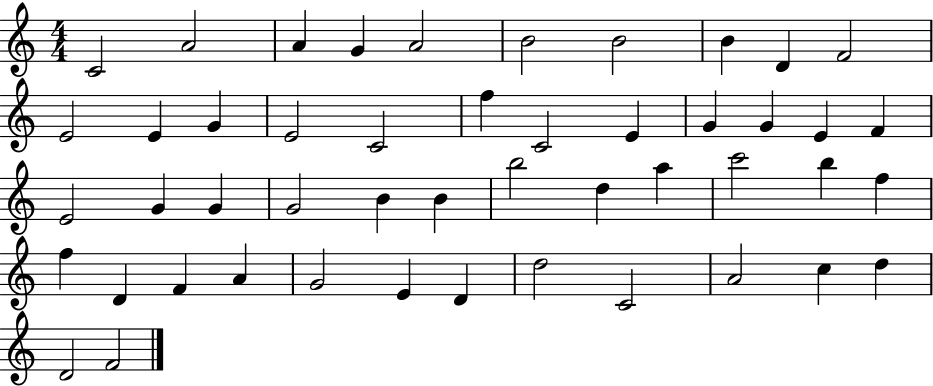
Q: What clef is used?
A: treble